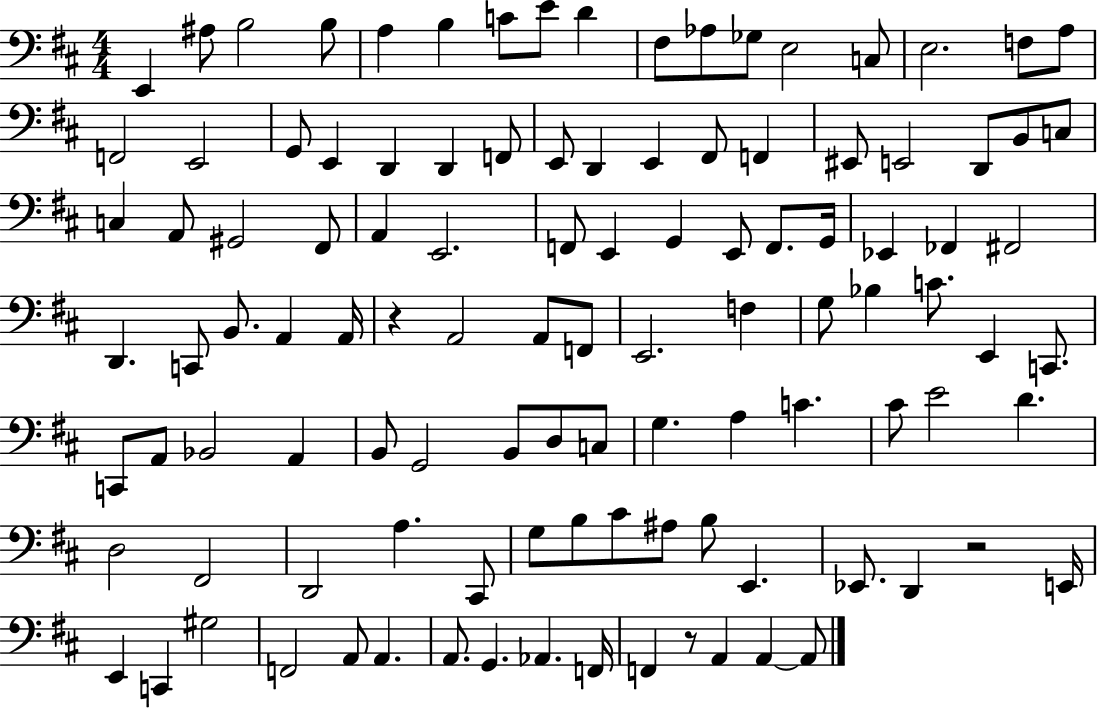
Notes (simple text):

E2/q A#3/e B3/h B3/e A3/q B3/q C4/e E4/e D4/q F#3/e Ab3/e Gb3/e E3/h C3/e E3/h. F3/e A3/e F2/h E2/h G2/e E2/q D2/q D2/q F2/e E2/e D2/q E2/q F#2/e F2/q E#2/e E2/h D2/e B2/e C3/e C3/q A2/e G#2/h F#2/e A2/q E2/h. F2/e E2/q G2/q E2/e F2/e. G2/s Eb2/q Fb2/q F#2/h D2/q. C2/e B2/e. A2/q A2/s R/q A2/h A2/e F2/e E2/h. F3/q G3/e Bb3/q C4/e. E2/q C2/e. C2/e A2/e Bb2/h A2/q B2/e G2/h B2/e D3/e C3/e G3/q. A3/q C4/q. C#4/e E4/h D4/q. D3/h F#2/h D2/h A3/q. C#2/e G3/e B3/e C#4/e A#3/e B3/e E2/q. Eb2/e. D2/q R/h E2/s E2/q C2/q G#3/h F2/h A2/e A2/q. A2/e. G2/q. Ab2/q. F2/s F2/q R/e A2/q A2/q A2/e